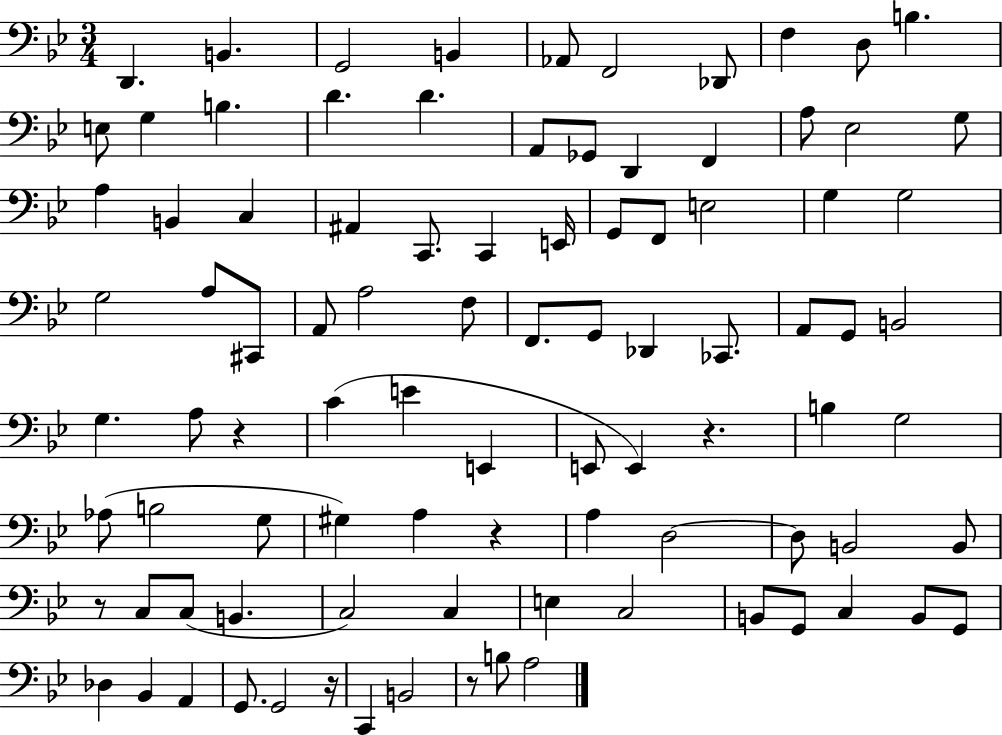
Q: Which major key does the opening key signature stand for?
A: Bb major